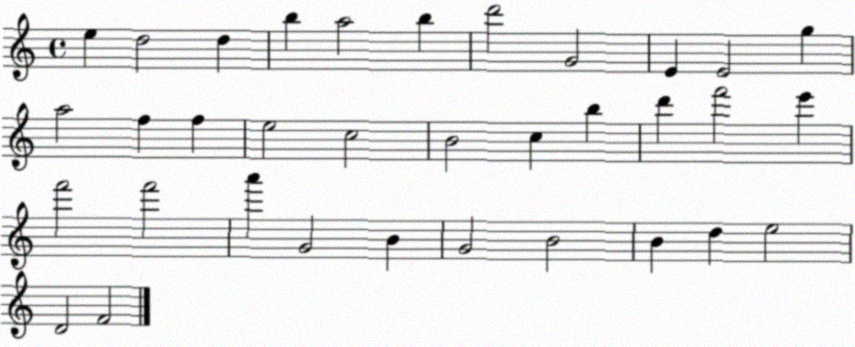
X:1
T:
M:C
L:1/8
K:C
e2 d4 d2 | b2 a4 b2 | d'4 G4 | E2 E4 g2 |
a4 f2 f2 | e4 c4 | B4 c2 b2 | d'2 f'4 e'2 |
f'4 f'4 | a'2 G4 B2 | G4 B4 | B2 d2 e4 |
D4 F4 |]